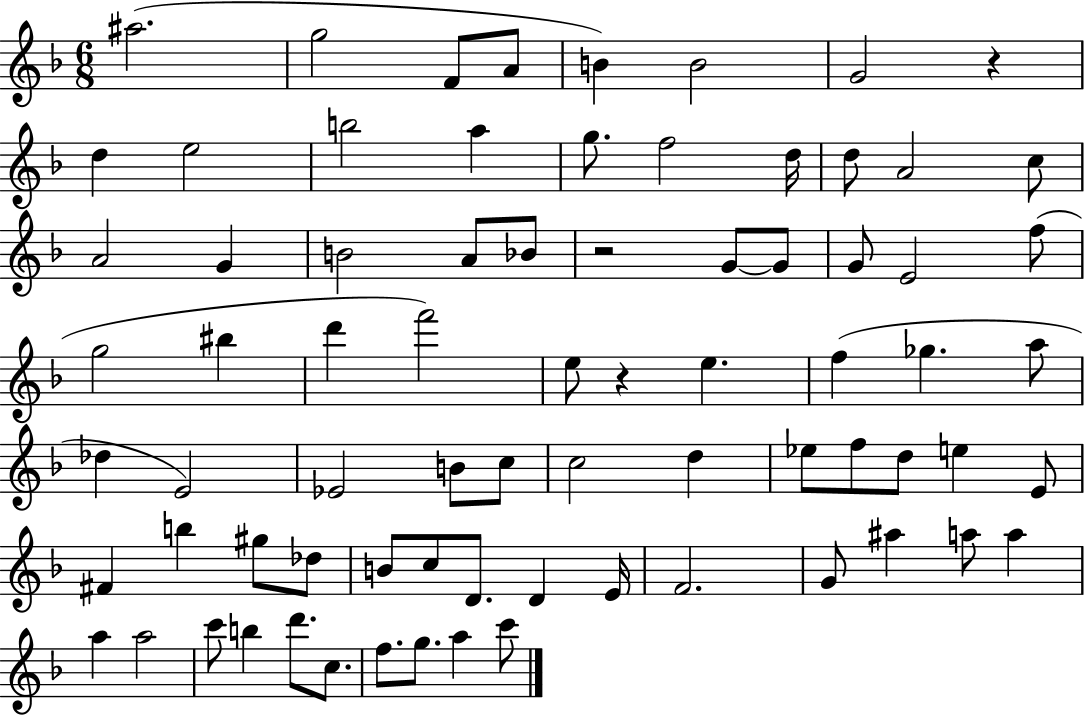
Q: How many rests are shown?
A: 3